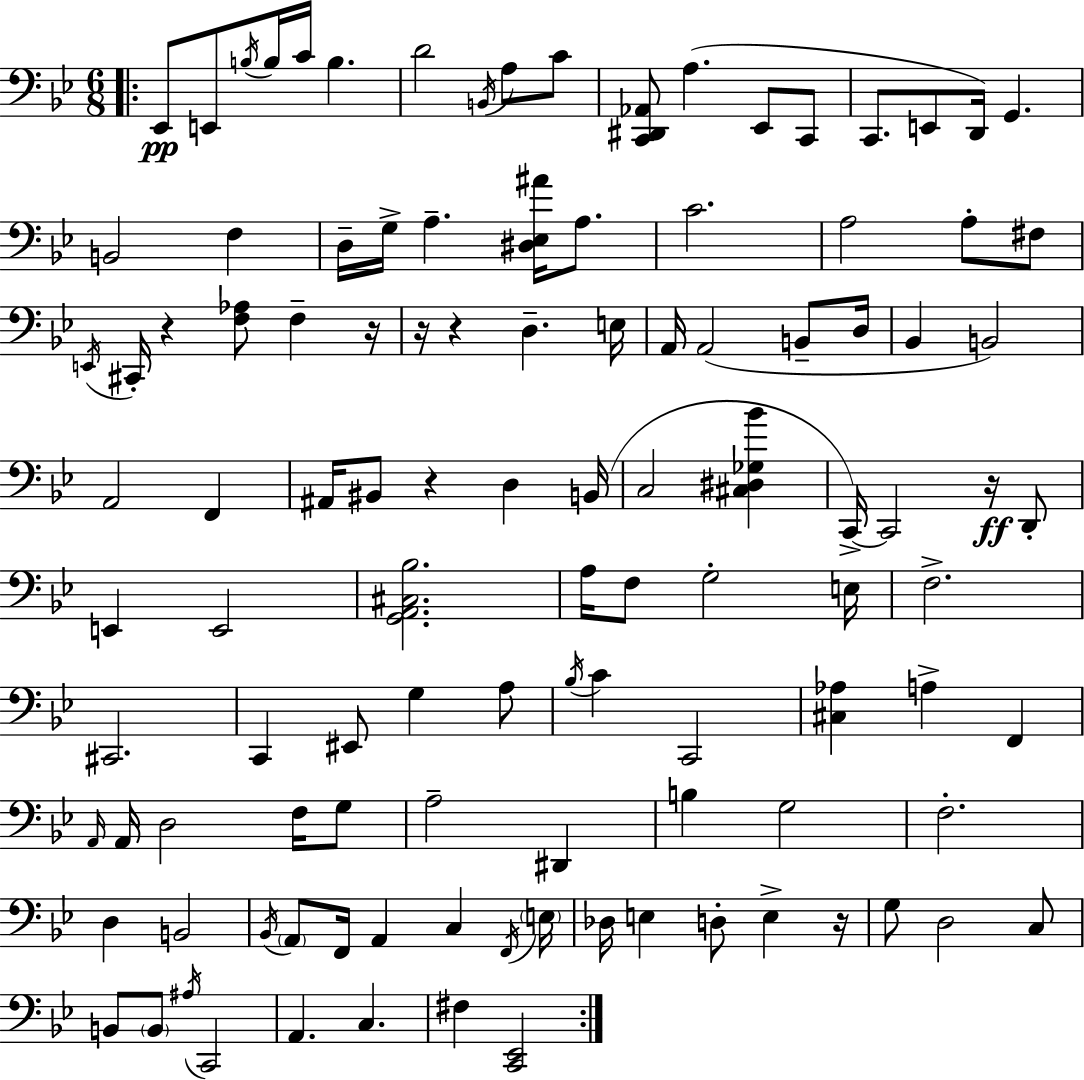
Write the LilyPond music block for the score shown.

{
  \clef bass
  \numericTimeSignature
  \time 6/8
  \key bes \major
  \repeat volta 2 { \bar ".|:" ees,8\pp e,8 \acciaccatura { b16 } b16 c'16 b4. | d'2 \acciaccatura { b,16 } a8 c'8 | <c, dis, aes,>8 a4.( ees,8 c,8 | c,8. e,8 d,16) g,4. | \break b,2 f4 | d16-- g16-> a4.-- <dis ees ais'>16 a8. | c'2. | a2 a8-. fis8 | \break \acciaccatura { e,16 } cis,16-. r4 <f aes>8 f4-- r16 | r16 r4 d4.-- e16 | a,16 a,2( b,8-- d16 | bes,4 b,2) | \break a,2 f,4 | ais,16 bis,8 r4 d4 b,16( | c2 <cis dis ges bes'>4 | c,16->~) c,2 r16\ff d,8-. | \break e,4 e,2 | <g, a, cis bes>2. | a16 f8 g2-. e16 | f2.-> | \break cis,2. | c,4 eis,8 g4 a8 | \acciaccatura { bes16 } c'4 c,2 | <cis aes>4 a4-> f,4 | \break \grace { a,16 } a,16 d2 f16 g8 | a2-- dis,4 | b4 g2 | f2.-. | \break d4 b,2 | \acciaccatura { bes,16 } \parenthesize a,8 f,16 a,4 c4 \acciaccatura { f,16 } \parenthesize e16 | des16 e4 d8-. e4-> r16 | g8 d2 c8 | \break b,8 \parenthesize b,8 \acciaccatura { ais16 } c,2 | a,4. c4. | fis4 <c, ees,>2 | }
}